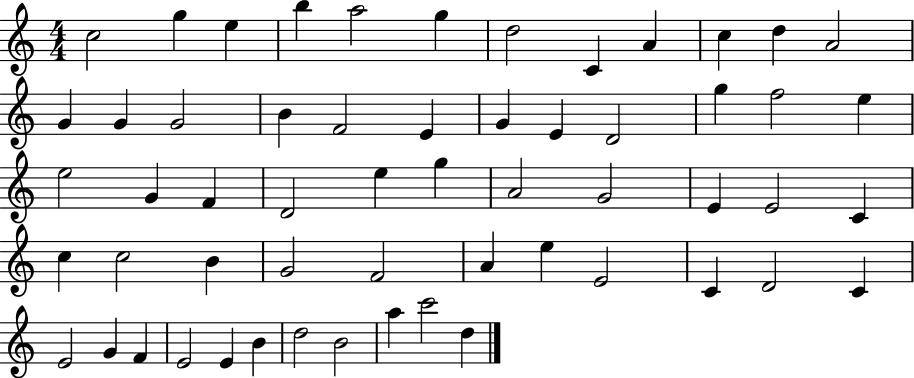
{
  \clef treble
  \numericTimeSignature
  \time 4/4
  \key c \major
  c''2 g''4 e''4 | b''4 a''2 g''4 | d''2 c'4 a'4 | c''4 d''4 a'2 | \break g'4 g'4 g'2 | b'4 f'2 e'4 | g'4 e'4 d'2 | g''4 f''2 e''4 | \break e''2 g'4 f'4 | d'2 e''4 g''4 | a'2 g'2 | e'4 e'2 c'4 | \break c''4 c''2 b'4 | g'2 f'2 | a'4 e''4 e'2 | c'4 d'2 c'4 | \break e'2 g'4 f'4 | e'2 e'4 b'4 | d''2 b'2 | a''4 c'''2 d''4 | \break \bar "|."
}